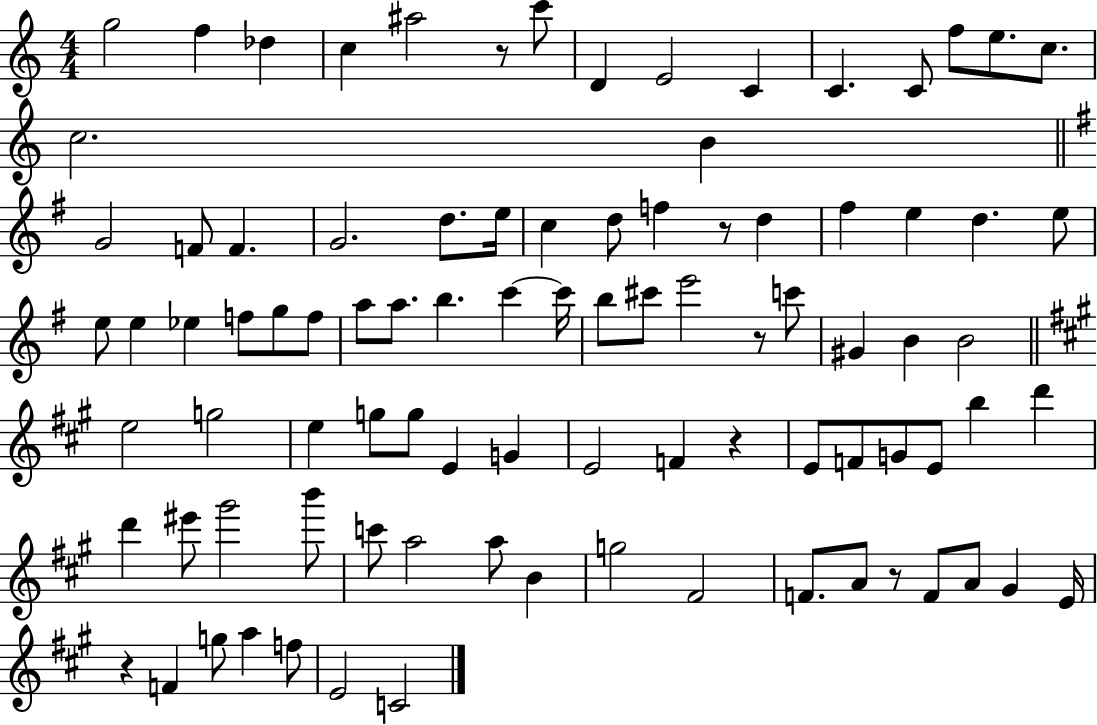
{
  \clef treble
  \numericTimeSignature
  \time 4/4
  \key c \major
  g''2 f''4 des''4 | c''4 ais''2 r8 c'''8 | d'4 e'2 c'4 | c'4. c'8 f''8 e''8. c''8. | \break c''2. b'4 | \bar "||" \break \key g \major g'2 f'8 f'4. | g'2. d''8. e''16 | c''4 d''8 f''4 r8 d''4 | fis''4 e''4 d''4. e''8 | \break e''8 e''4 ees''4 f''8 g''8 f''8 | a''8 a''8. b''4. c'''4~ c'''16 | b''8 cis'''8 e'''2 r8 c'''8 | gis'4 b'4 b'2 | \break \bar "||" \break \key a \major e''2 g''2 | e''4 g''8 g''8 e'4 g'4 | e'2 f'4 r4 | e'8 f'8 g'8 e'8 b''4 d'''4 | \break d'''4 eis'''8 gis'''2 b'''8 | c'''8 a''2 a''8 b'4 | g''2 fis'2 | f'8. a'8 r8 f'8 a'8 gis'4 e'16 | \break r4 f'4 g''8 a''4 f''8 | e'2 c'2 | \bar "|."
}